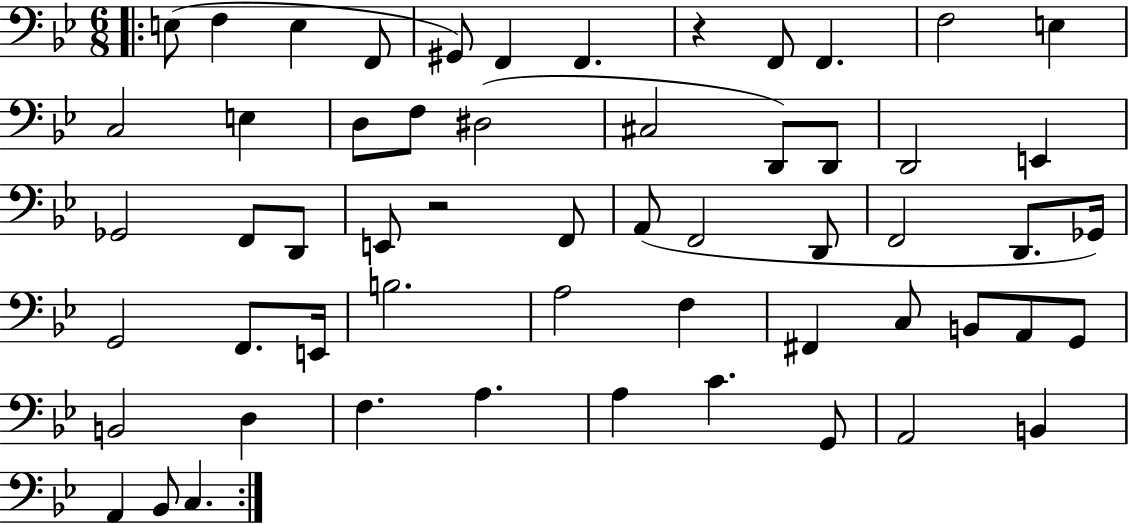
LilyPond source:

{
  \clef bass
  \numericTimeSignature
  \time 6/8
  \key bes \major
  \repeat volta 2 { \bar ".|:" e8( f4 e4 f,8 | gis,8) f,4 f,4. | r4 f,8 f,4. | f2 e4 | \break c2 e4 | d8 f8 dis2( | cis2 d,8) d,8 | d,2 e,4 | \break ges,2 f,8 d,8 | e,8 r2 f,8 | a,8( f,2 d,8 | f,2 d,8. ges,16) | \break g,2 f,8. e,16 | b2. | a2 f4 | fis,4 c8 b,8 a,8 g,8 | \break b,2 d4 | f4. a4. | a4 c'4. g,8 | a,2 b,4 | \break a,4 bes,8 c4. | }
}